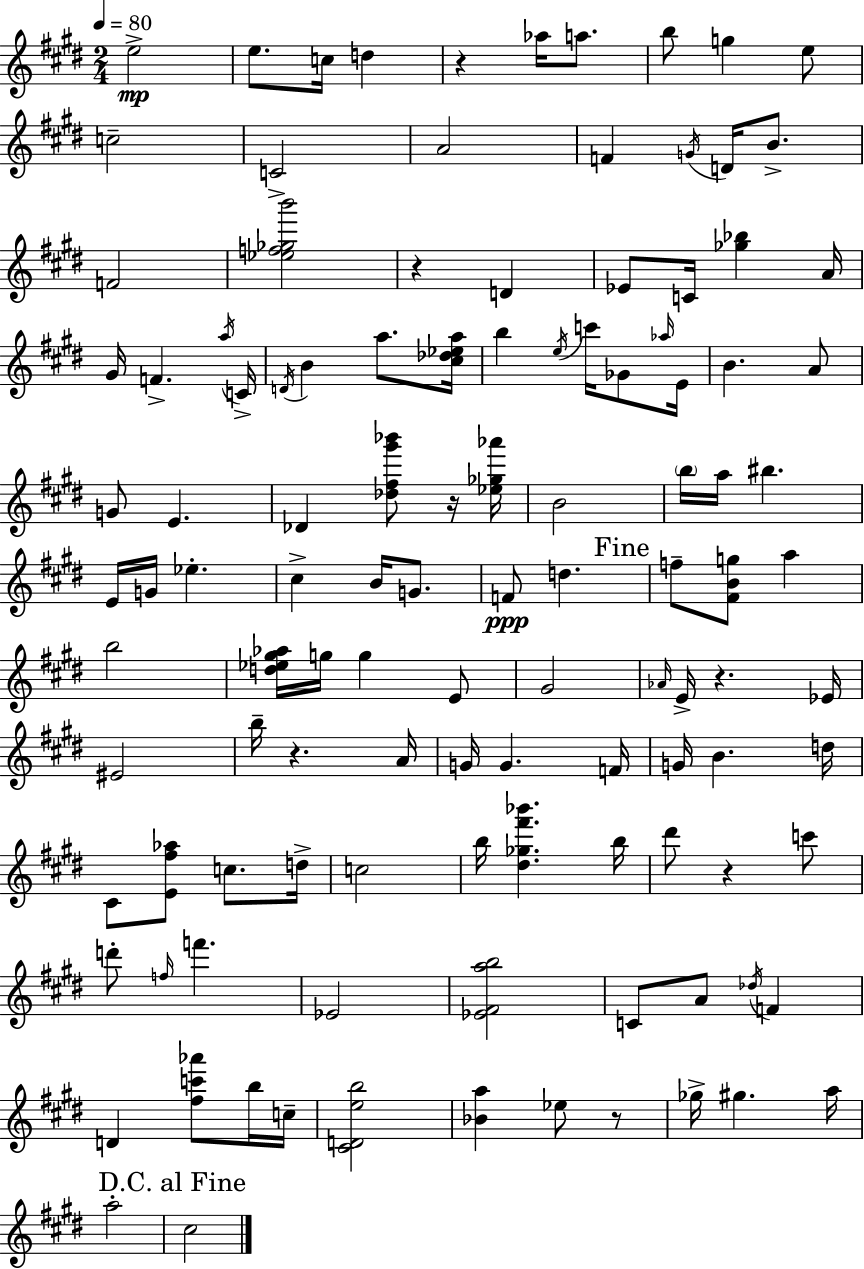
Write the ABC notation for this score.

X:1
T:
M:2/4
L:1/8
Q:1/4=80
K:E
!mp!!accent!e4 | e3/2 =c/2 =d2 | z2 _a/2 =a3/2 | b =g2 e |
!tenuto!=c4 | !accent!=C4 | A4 | =F2 {/=G/2} =D/2 !accent!B3/2 |
=F4 | [_e=f_gb']4 | z2 =D2 | _E =C/2 [_g_b]2 A/2 |
G/2 !accent!=F3 {/a/2} !accent!=C/2 | {/=D/2} B2 a3/2 [c_d_ea]/2 | b2 {/e/2} =c'/2 _G {_a/2} E/2 | B3 A |
=G E3 | _D2 [_dfg'_b'] z/2 [_e_g_a']/2 | B4 | b/2 a/2 ^b3 |
E/2 =G/2 ._e3 | !accent!c2 B/2 =G3/2 | !ppp!=F =d3 "^Fine"| !tenuto!=f [^FB=g] a2 |
b4 | [=d_eg_a]/2 =g/2 =g2 =E | G4 | {_A/2} !accent!E/2 z3 _E/2 |
^E4 | !tenuto!b/2 z3 A/2 | =G/2 =G3 =F/2 | =G/2 B3 =d/2 |
C [Ef_a] =c3/2 !accent!=d/2 | =c4 | b/2 [d_gf'_b']3 =b/2 | d' z2 =c' |
.=d' {=f/2} =f'3 | _E4 | [_EFab]4 | =C A {/_d/2} =F2 |
=D2 [f=c'_a'] b/2 !tenuto!=c/2 | [C=Deb]4 | [_Ba]2 _e z | !accent!_g/2 ^g3 a/2 |
.a4 | c4 "^D.C. al Fine"|]